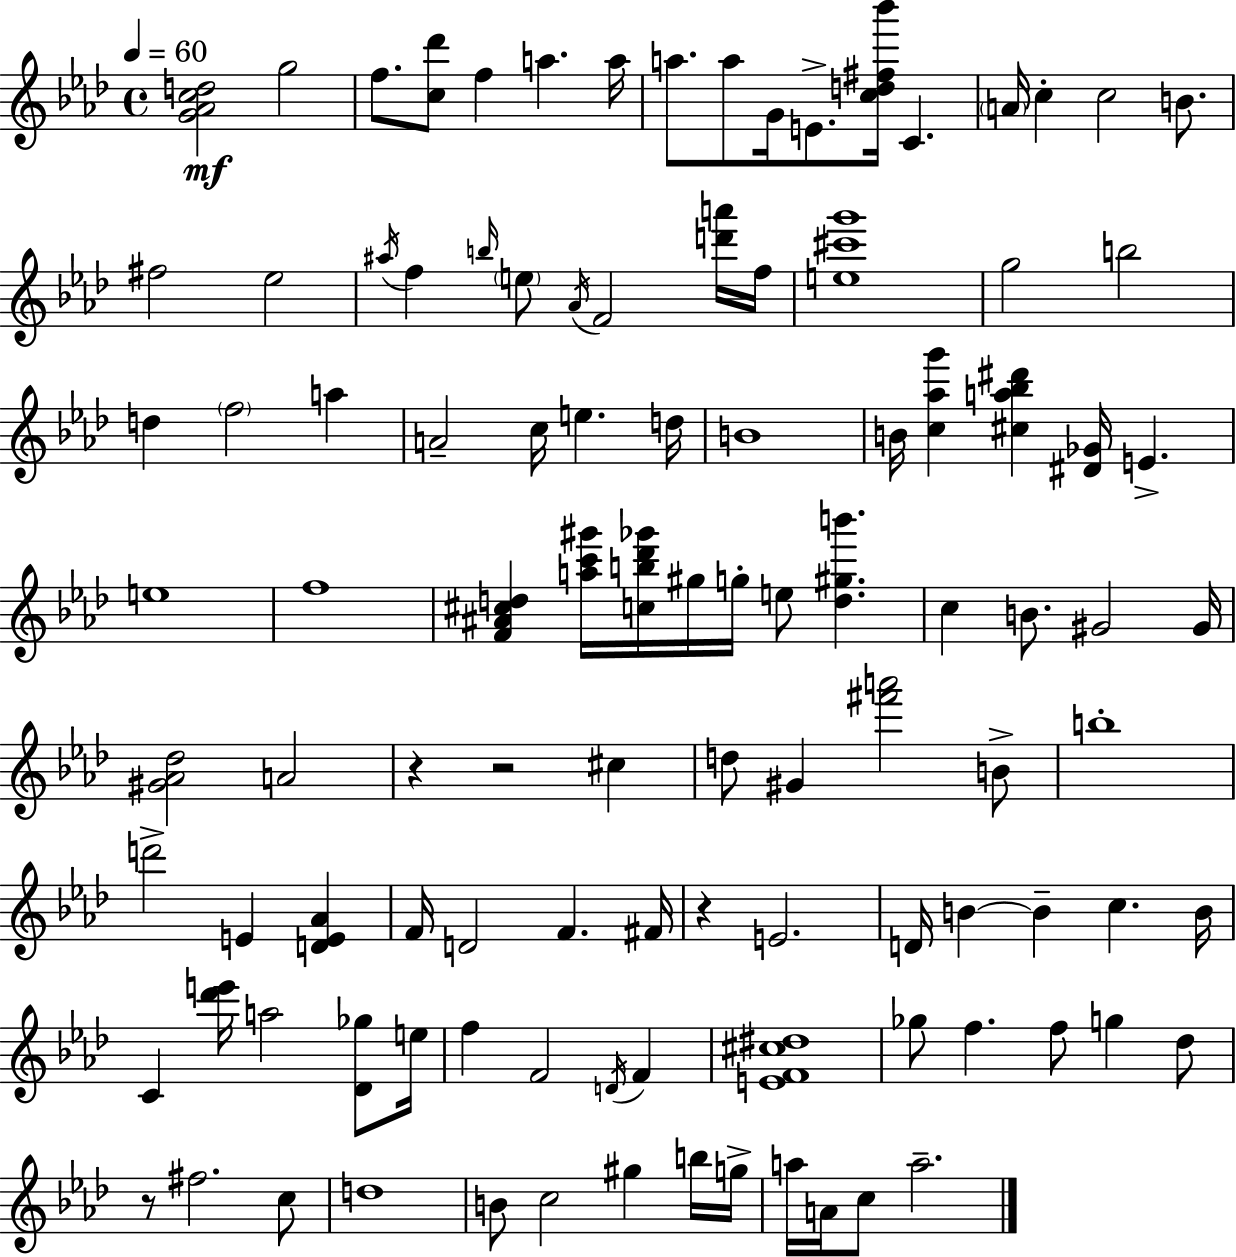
[G4,Ab4,C5,D5]/h G5/h F5/e. [C5,Db6]/e F5/q A5/q. A5/s A5/e. A5/e G4/s E4/e. [C5,D5,F#5,Bb6]/s C4/q. A4/s C5/q C5/h B4/e. F#5/h Eb5/h {A#5/s} F5/q {B5/s} E5/e {Ab4/s} F4/h [D6,A6]/s F5/s [E5,C#6,G6]/w G5/h B5/h D5/q F5/h A5/q A4/h C5/s E5/q. D5/s B4/w B4/s [C5,Ab5,G6]/q [C#5,A5,Bb5,D#6]/q [D#4,Gb4]/s E4/q. E5/w F5/w [F4,A#4,C#5,D5]/q [A5,C6,G#6]/s [C5,B5,Db6,Gb6]/s G#5/s G5/s E5/e [D5,G#5,B6]/q. C5/q B4/e. G#4/h G#4/s [G#4,Ab4,Db5]/h A4/h R/q R/h C#5/q D5/e G#4/q [F#6,A6]/h B4/e B5/w D6/h E4/q [D4,E4,Ab4]/q F4/s D4/h F4/q. F#4/s R/q E4/h. D4/s B4/q B4/q C5/q. B4/s C4/q [Db6,E6]/s A5/h [Db4,Gb5]/e E5/s F5/q F4/h {D4/s} F4/q [E4,F4,C#5,D#5]/w Gb5/e F5/q. F5/e G5/q Db5/e R/e F#5/h. C5/e D5/w B4/e C5/h G#5/q B5/s G5/s A5/s A4/s C5/e A5/h.